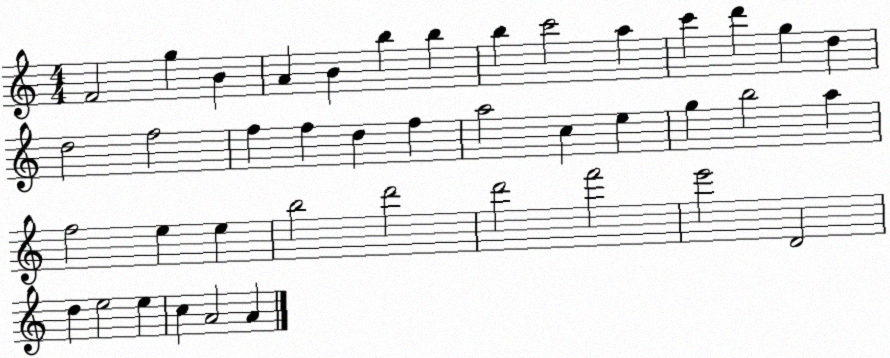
X:1
T:
M:4/4
L:1/8
K:C
F4 g2 B2 | A2 B2 b2 b2 | b2 c'4 a2 | c'2 d'2 g2 d2 |
d4 f4 | f2 f2 d2 f2 | a4 c2 e2 | g2 b4 a2 |
f4 e2 e2 | b4 d'4 | d'4 f'4 | e'4 D4 |
d2 e4 e2 | c2 A4 A2 |]